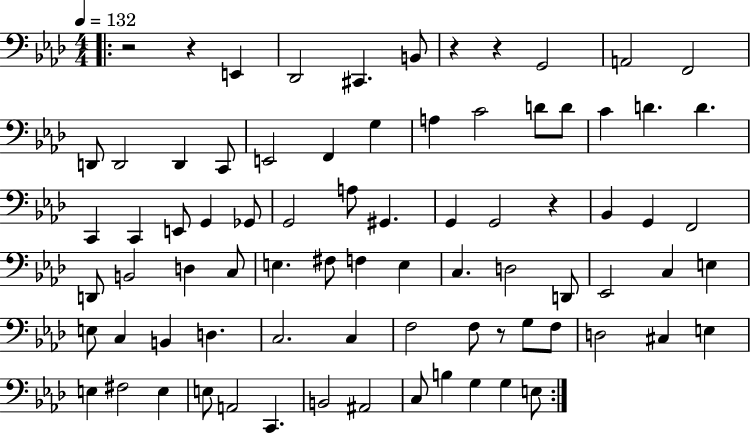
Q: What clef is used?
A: bass